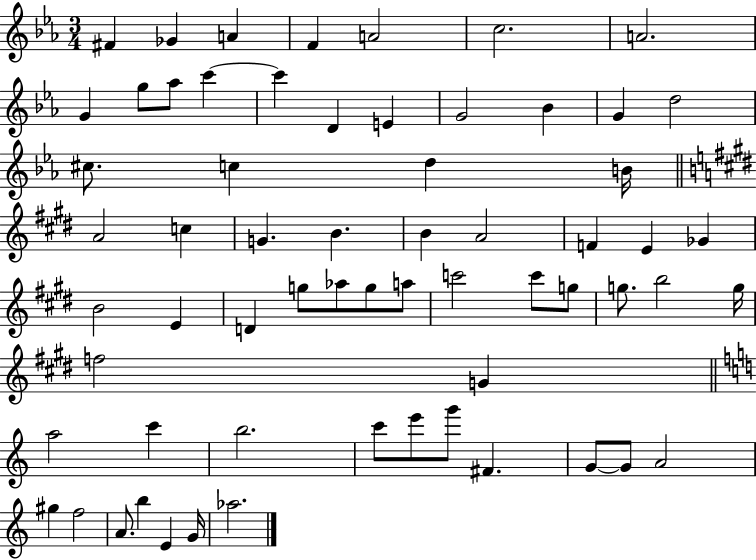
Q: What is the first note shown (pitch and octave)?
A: F#4